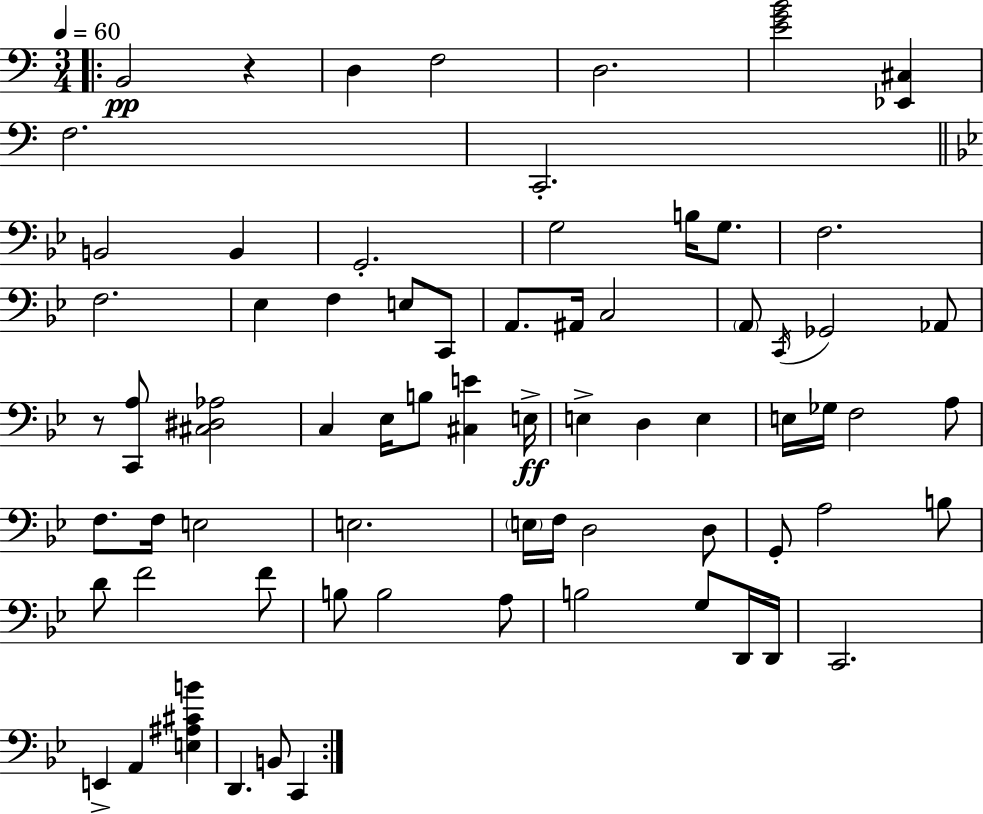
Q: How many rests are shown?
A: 2